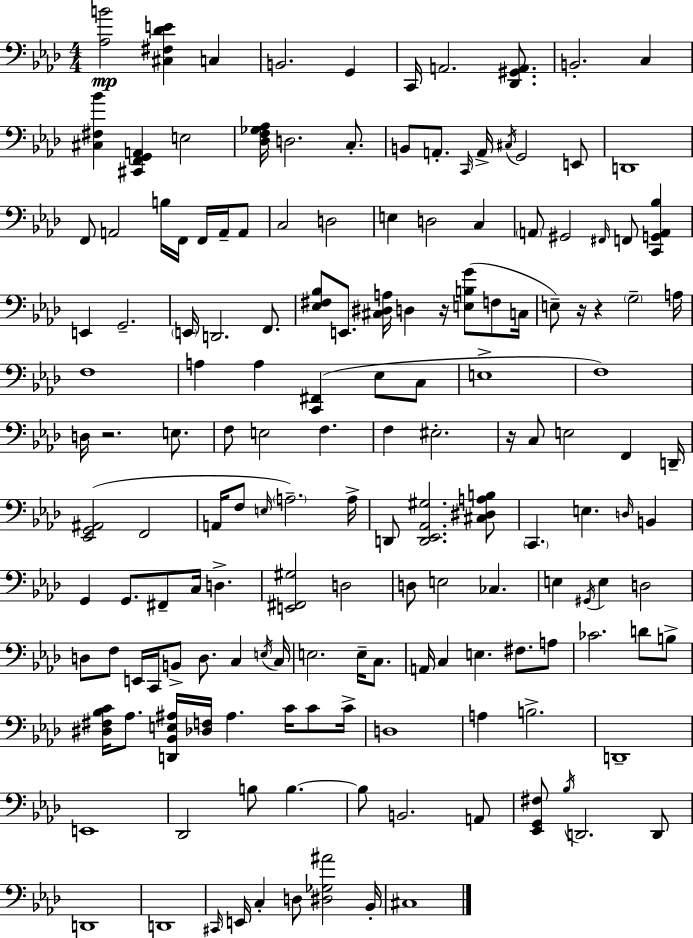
[Ab3,B4]/h [C#3,F#3,Db4,E4]/q C3/q B2/h. G2/q C2/s A2/h. [Db2,G#2,A2]/e. B2/h. C3/q [C#3,F#3,Bb4]/q [C#2,F2,G2,A2]/q E3/h [Db3,F3,Gb3,Ab3]/s D3/h. C3/e. B2/e A2/e. {C2/s} A2/s {C#3/s} G2/h E2/e D2/w F2/e A2/h B3/s F2/s F2/s A2/s A2/e C3/h D3/h E3/q D3/h C3/q A2/e G#2/h {F#2/s} F2/e [C2,G2,A2,Bb3]/q E2/q G2/h. E2/s D2/h. F2/e. [Eb3,F#3,Bb3]/e E2/e. [C#3,D#3,A3]/s D3/q R/s [E3,B3,G4]/e F3/e C3/s E3/e R/s R/q G3/h A3/s F3/w A3/q A3/q [C2,F#2]/q Eb3/e C3/e E3/w F3/w D3/s R/h. E3/e. F3/e E3/h F3/q. F3/q E#3/h. R/s C3/e E3/h F2/q D2/s [Eb2,G2,A#2]/h F2/h A2/s F3/e {E3/s} A3/h. A3/s D2/e [D2,Eb2,Ab2,G#3]/h. [C#3,D#3,A3,B3]/e C2/q. E3/q. {D3/s} B2/q G2/q G2/e. F#2/e C3/s D3/q. [E2,F#2,G#3]/h D3/h D3/e E3/h Cb3/q. E3/q {G#2/s} E3/q D3/h D3/e F3/e E2/s C2/s B2/e D3/e. C3/q {E3/s} C3/s E3/h. E3/s C3/e. A2/s C3/q E3/q. F#3/e. A3/e Cb4/h. D4/e B3/e [D#3,F#3,Bb3,C4]/s Ab3/e. [D2,Bb2,E3,A#3]/s [Db3,F3]/s A#3/q. C4/s C4/e C4/s D3/w A3/q B3/h. D2/w E2/w Db2/h B3/e B3/q. B3/e B2/h. A2/e [Eb2,G2,F#3]/e {Bb3/s} D2/h. D2/e D2/w D2/w {C#2/s} E2/s C3/q D3/e [D#3,Gb3,A#4]/h Bb2/s C#3/w